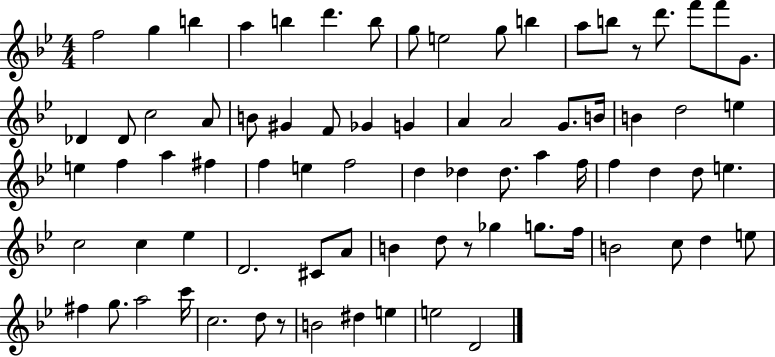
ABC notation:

X:1
T:
M:4/4
L:1/8
K:Bb
f4 g2 =b2 | a2 =b2 d'3 =b | g =e4 g =b2 | a =b z d'3/2 f' f' G3/2 |
_D2 _D c4 A | =B ^G2 F _G2 =G2 | A2 A4 G3/2 =B/2 | =B2 d4 =e2 |
=e2 f2 a2 ^f2 | f2 =e2 f4 | d2 _d2 _d3/2 a2 f/2 | f2 d2 d =e3 |
c4 c2 e2 | D6 ^C A | =B2 d z _g2 =g3/2 f/2 | =B4 c d2 =e |
^f2 g3/2 a4 c'/2 | c6 d z | =B4 ^d2 =e2 | =e4 D4 |]